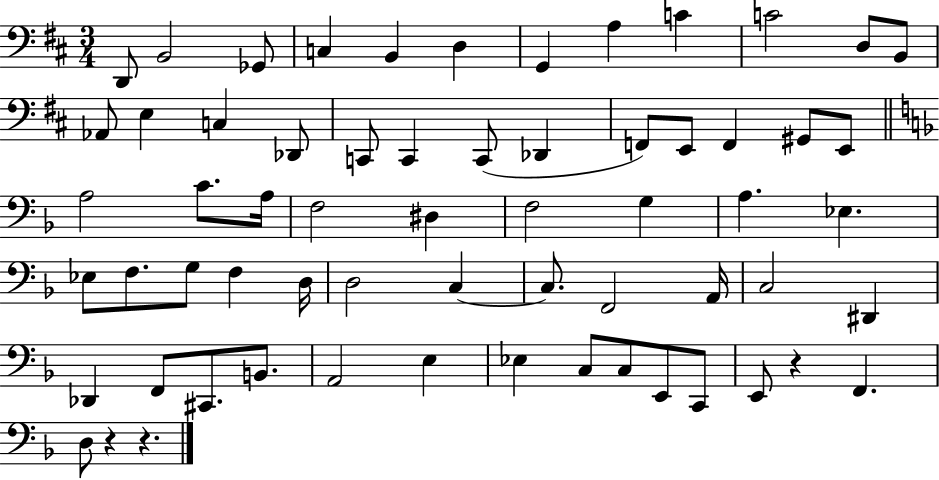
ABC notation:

X:1
T:
M:3/4
L:1/8
K:D clef=bass
D,, B,,4 _G,, | =C,2 B,,2 D,2 | G,,2 A,2 =C2 | =C4 D, B,, |
_A,, E,2 =C,2 _D,, | =C,, =C,,2 (=C,, _D,,2 | =F,,) E,, =F,,2 ^G,, E,, ||
K:F clef=bass
A,4 C3/2 A,/2 | F,4 ^D,2 | F,4 G,2 | A,3 _E,3 |
_E, F,3/2 G, F,2 D,/2 | D,4 C,2- | C,3/2 F,,4 A,,/2 | C,4 ^D,,2 |
_D,,2 F,, ^C,,3/2 =B,,3/2 | A,,4 E,2 | _E,2 C, C, =E,, C,, | E,, z2 F,,3 |
D, z2 z3 |]